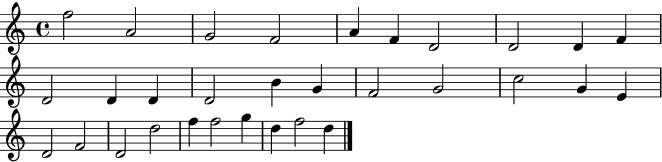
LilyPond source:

{
  \clef treble
  \time 4/4
  \defaultTimeSignature
  \key c \major
  f''2 a'2 | g'2 f'2 | a'4 f'4 d'2 | d'2 d'4 f'4 | \break d'2 d'4 d'4 | d'2 b'4 g'4 | f'2 g'2 | c''2 g'4 e'4 | \break d'2 f'2 | d'2 d''2 | f''4 f''2 g''4 | d''4 f''2 d''4 | \break \bar "|."
}